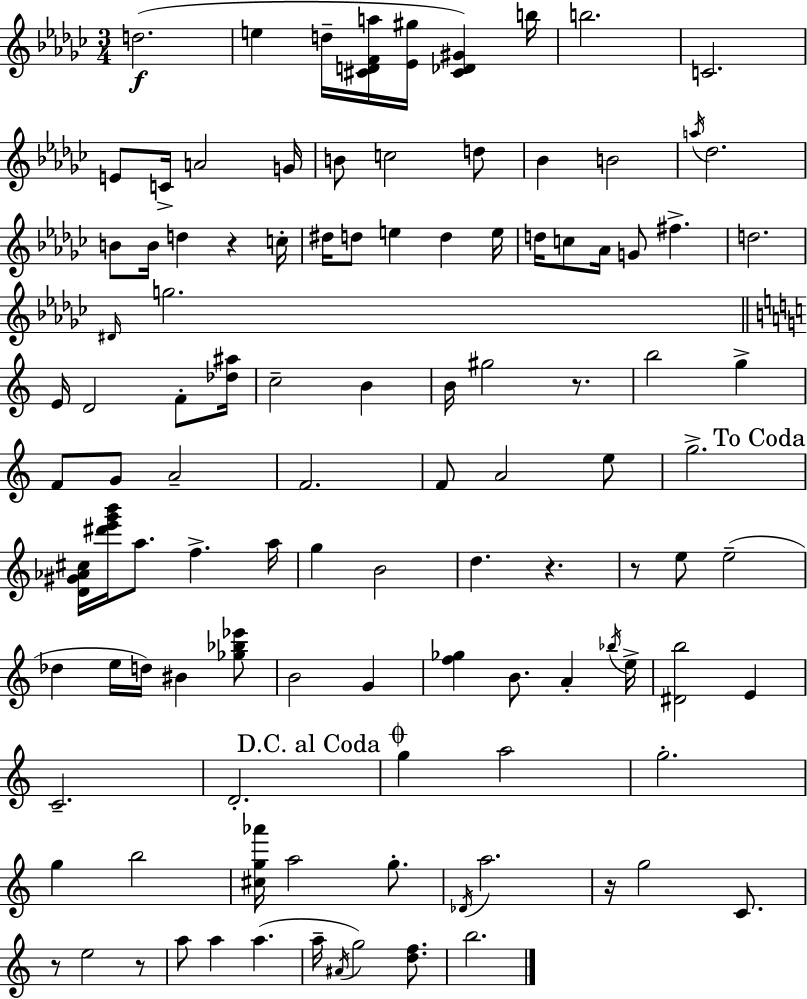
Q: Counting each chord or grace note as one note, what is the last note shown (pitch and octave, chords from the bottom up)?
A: B5